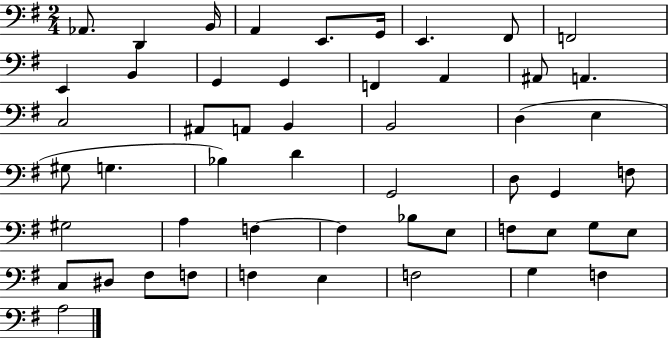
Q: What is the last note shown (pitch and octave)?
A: A3